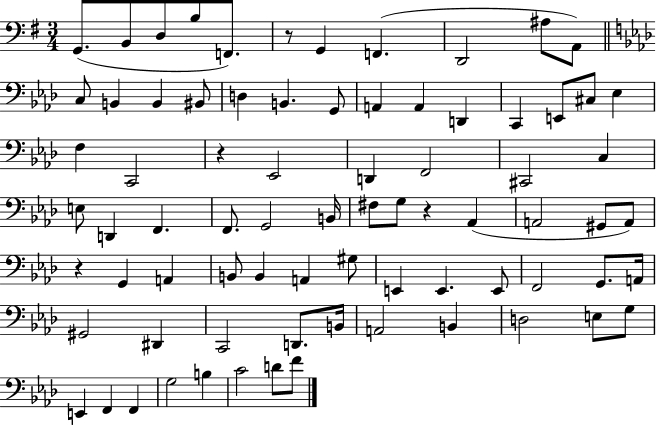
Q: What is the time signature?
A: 3/4